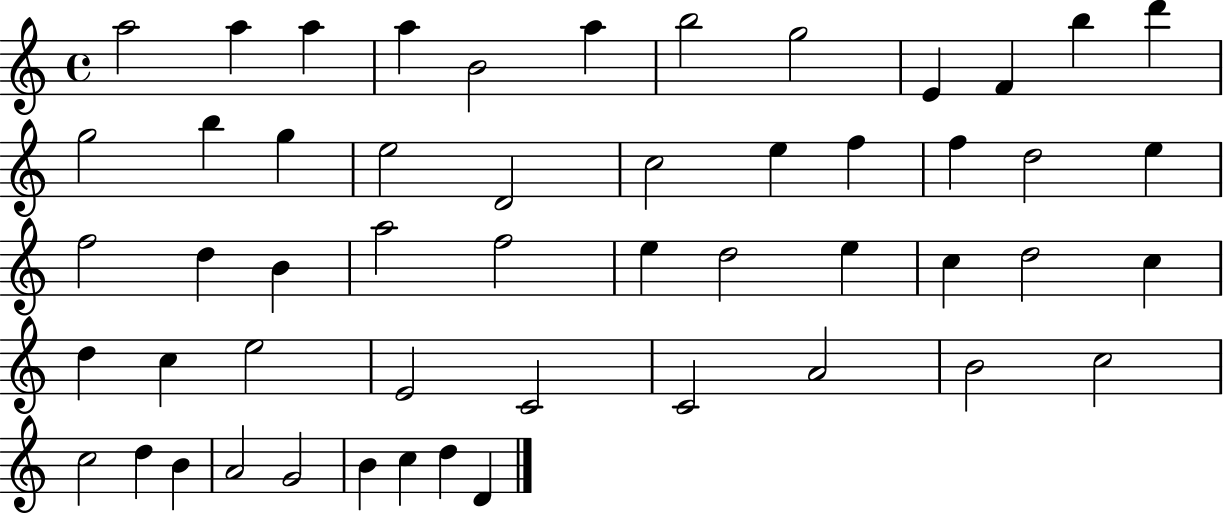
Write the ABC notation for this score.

X:1
T:
M:C
L:1/8
K:C
a4 a2 a2 | a2 B4 a2 | b4 g4 | E2 F2 b2 d'2 |
g4 b2 g2 | e4 D4 | c4 e2 f2 | f2 d4 e2 |
f4 d2 B2 | a4 f4 | e2 d4 e2 | c2 d4 c2 |
d2 c2 e4 | E4 C4 | C4 A4 | B4 c4 |
c4 d2 B2 | A4 G4 | B2 c2 d2 D2 |]